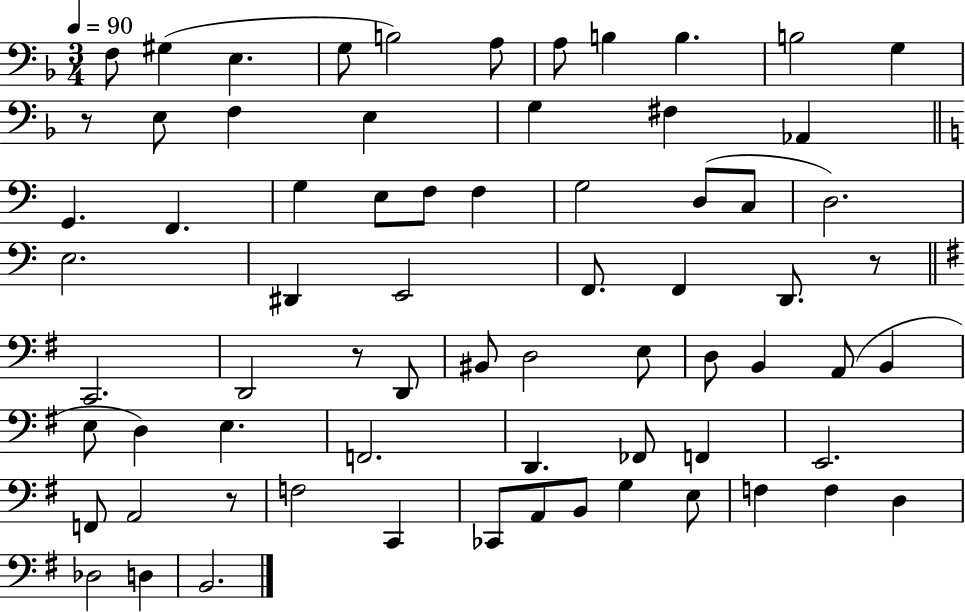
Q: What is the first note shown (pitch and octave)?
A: F3